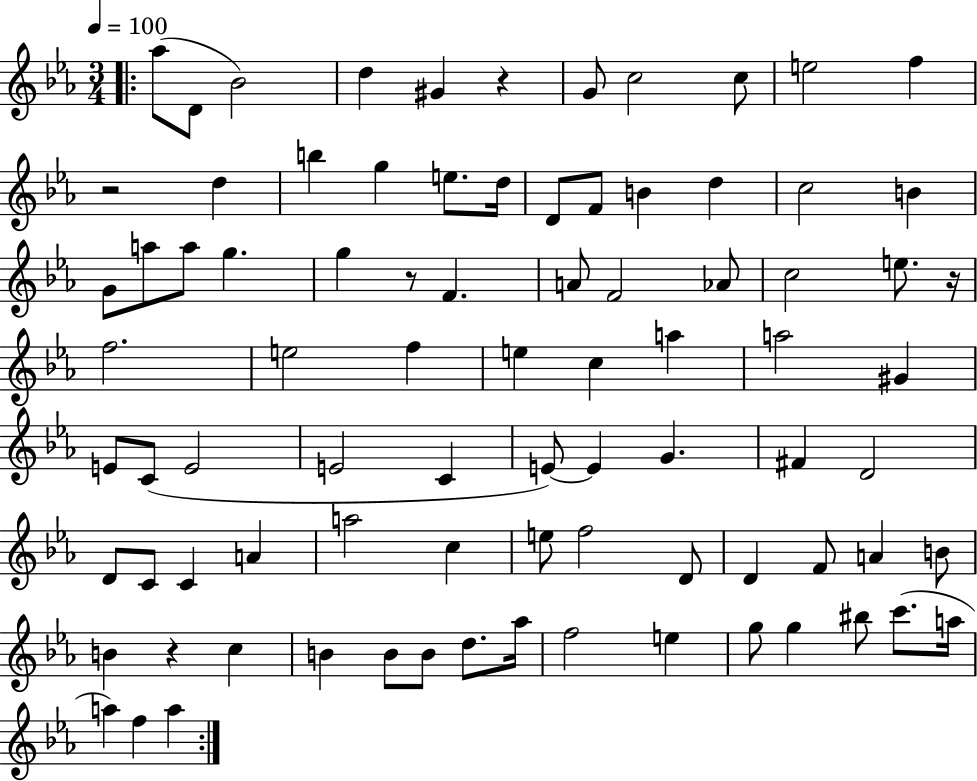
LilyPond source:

{
  \clef treble
  \numericTimeSignature
  \time 3/4
  \key ees \major
  \tempo 4 = 100
  \repeat volta 2 { \bar ".|:" aes''8( d'8 bes'2) | d''4 gis'4 r4 | g'8 c''2 c''8 | e''2 f''4 | \break r2 d''4 | b''4 g''4 e''8. d''16 | d'8 f'8 b'4 d''4 | c''2 b'4 | \break g'8 a''8 a''8 g''4. | g''4 r8 f'4. | a'8 f'2 aes'8 | c''2 e''8. r16 | \break f''2. | e''2 f''4 | e''4 c''4 a''4 | a''2 gis'4 | \break e'8 c'8( e'2 | e'2 c'4 | e'8~) e'4 g'4. | fis'4 d'2 | \break d'8 c'8 c'4 a'4 | a''2 c''4 | e''8 f''2 d'8 | d'4 f'8 a'4 b'8 | \break b'4 r4 c''4 | b'4 b'8 b'8 d''8. aes''16 | f''2 e''4 | g''8 g''4 bis''8 c'''8.( a''16 | \break a''4) f''4 a''4 | }
}